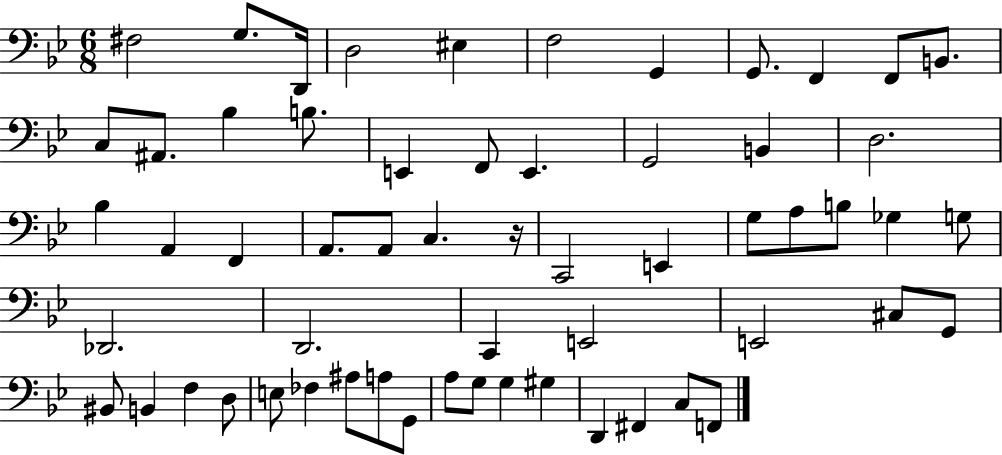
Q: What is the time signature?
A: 6/8